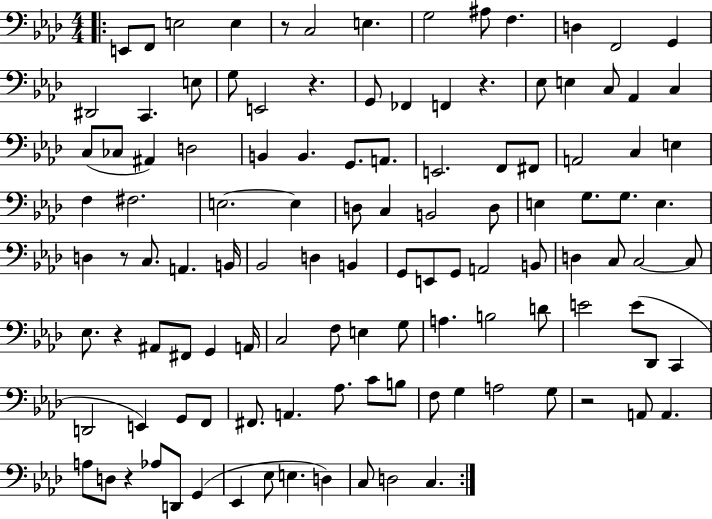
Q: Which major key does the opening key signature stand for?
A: Ab major